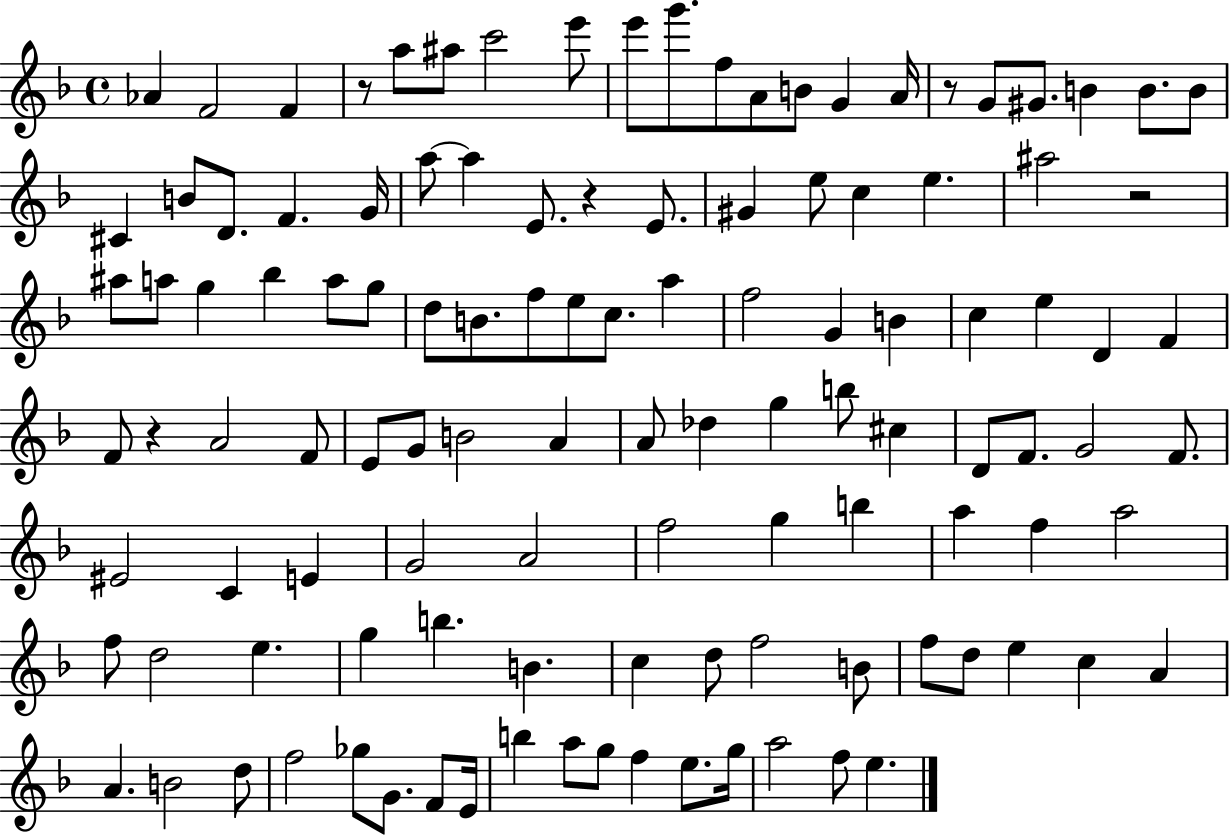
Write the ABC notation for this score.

X:1
T:
M:C
L:1/8
K:F
_A2 F4 F2 | z a ^a c'4 e' | e' g'3/2 f A =B G2 A/2 | z G ^G3/2 =B2 =B3/2 =B |
^C2 =B D3/2 F3 G/2 | a- a2 E3/2 z2 E3/2 | ^G2 e c2 e3 | ^a4 z4 |
^a =a g2 b2 =a g | d =B3/2 f e c3/2 a2 | f4 G2 =B2 | c2 e2 D2 F2 |
F z2 A4 F | E G =B4 A2 | A _d2 g2 =b ^c2 | D F3/2 G4 F3/2 |
^E4 C2 =E2 | G4 A4 | f4 g2 =b2 | a2 f2 a4 |
f d4 e3 | g2 =b3 =B3 | c2 d f4 =B | f d e2 c2 A2 |
A3 =B4 d | f4 _g =G3/2 F E/2 | =b2 a g f2 e3/2 g/2 | a4 f e3 |]